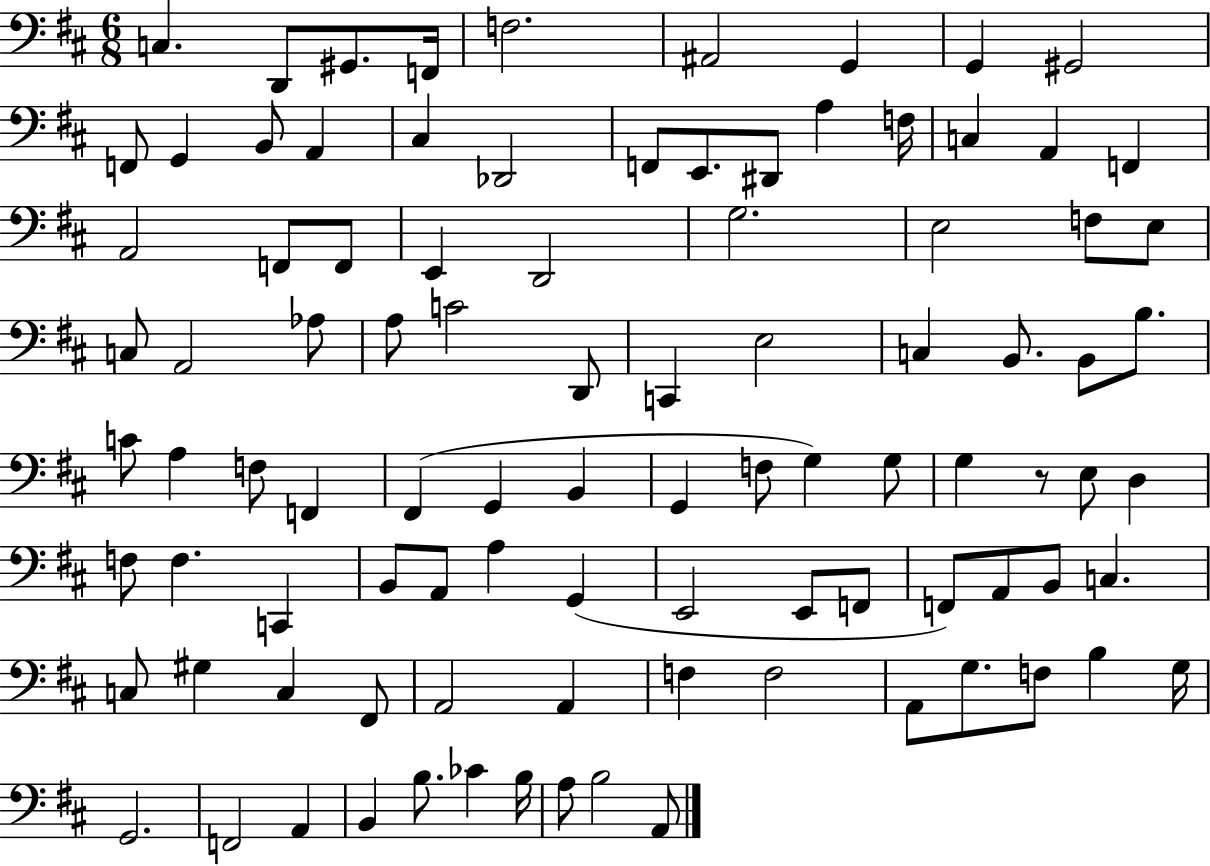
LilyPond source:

{
  \clef bass
  \numericTimeSignature
  \time 6/8
  \key d \major
  c4. d,8 gis,8. f,16 | f2. | ais,2 g,4 | g,4 gis,2 | \break f,8 g,4 b,8 a,4 | cis4 des,2 | f,8 e,8. dis,8 a4 f16 | c4 a,4 f,4 | \break a,2 f,8 f,8 | e,4 d,2 | g2. | e2 f8 e8 | \break c8 a,2 aes8 | a8 c'2 d,8 | c,4 e2 | c4 b,8. b,8 b8. | \break c'8 a4 f8 f,4 | fis,4( g,4 b,4 | g,4 f8 g4) g8 | g4 r8 e8 d4 | \break f8 f4. c,4 | b,8 a,8 a4 g,4( | e,2 e,8 f,8 | f,8) a,8 b,8 c4. | \break c8 gis4 c4 fis,8 | a,2 a,4 | f4 f2 | a,8 g8. f8 b4 g16 | \break g,2. | f,2 a,4 | b,4 b8. ces'4 b16 | a8 b2 a,8 | \break \bar "|."
}